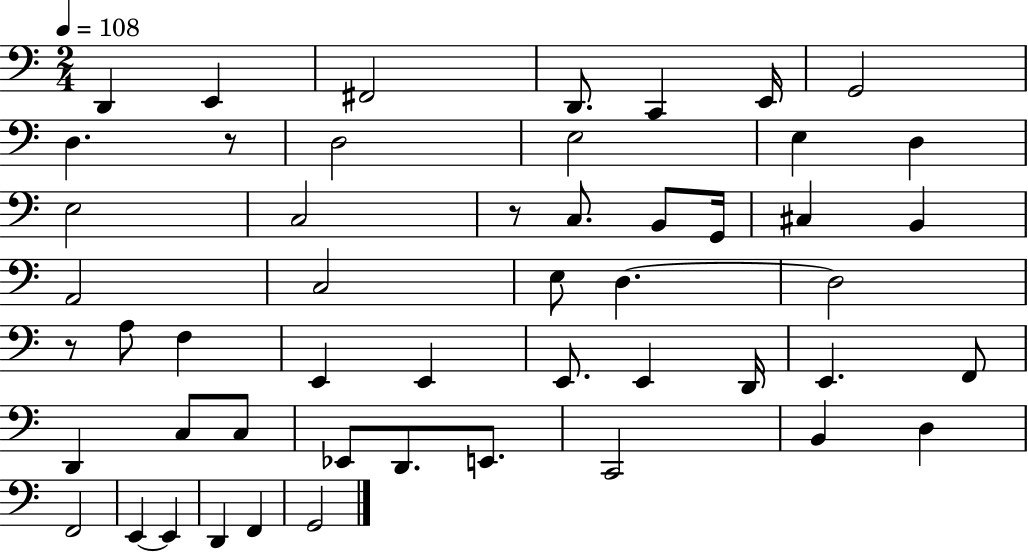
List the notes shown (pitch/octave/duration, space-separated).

D2/q E2/q F#2/h D2/e. C2/q E2/s G2/h D3/q. R/e D3/h E3/h E3/q D3/q E3/h C3/h R/e C3/e. B2/e G2/s C#3/q B2/q A2/h C3/h E3/e D3/q. D3/h R/e A3/e F3/q E2/q E2/q E2/e. E2/q D2/s E2/q. F2/e D2/q C3/e C3/e Eb2/e D2/e. E2/e. C2/h B2/q D3/q F2/h E2/q E2/q D2/q F2/q G2/h